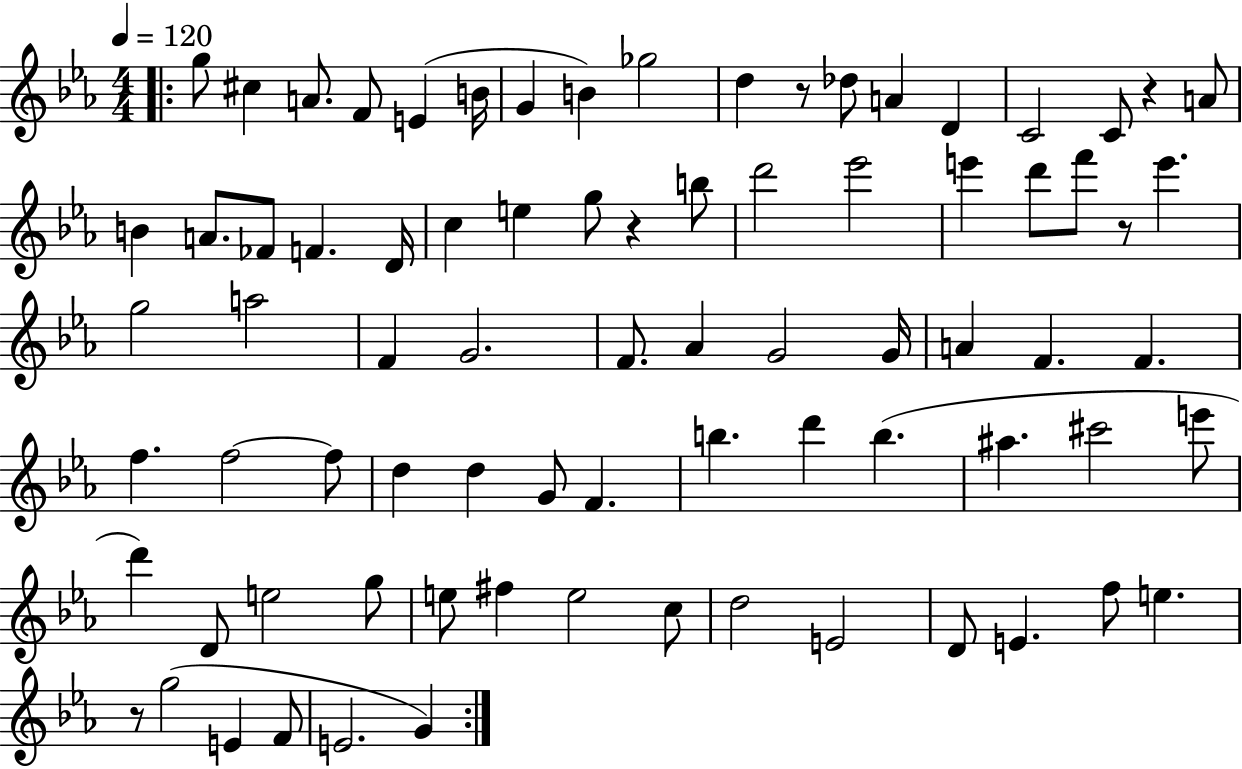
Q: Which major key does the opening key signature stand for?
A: Eb major